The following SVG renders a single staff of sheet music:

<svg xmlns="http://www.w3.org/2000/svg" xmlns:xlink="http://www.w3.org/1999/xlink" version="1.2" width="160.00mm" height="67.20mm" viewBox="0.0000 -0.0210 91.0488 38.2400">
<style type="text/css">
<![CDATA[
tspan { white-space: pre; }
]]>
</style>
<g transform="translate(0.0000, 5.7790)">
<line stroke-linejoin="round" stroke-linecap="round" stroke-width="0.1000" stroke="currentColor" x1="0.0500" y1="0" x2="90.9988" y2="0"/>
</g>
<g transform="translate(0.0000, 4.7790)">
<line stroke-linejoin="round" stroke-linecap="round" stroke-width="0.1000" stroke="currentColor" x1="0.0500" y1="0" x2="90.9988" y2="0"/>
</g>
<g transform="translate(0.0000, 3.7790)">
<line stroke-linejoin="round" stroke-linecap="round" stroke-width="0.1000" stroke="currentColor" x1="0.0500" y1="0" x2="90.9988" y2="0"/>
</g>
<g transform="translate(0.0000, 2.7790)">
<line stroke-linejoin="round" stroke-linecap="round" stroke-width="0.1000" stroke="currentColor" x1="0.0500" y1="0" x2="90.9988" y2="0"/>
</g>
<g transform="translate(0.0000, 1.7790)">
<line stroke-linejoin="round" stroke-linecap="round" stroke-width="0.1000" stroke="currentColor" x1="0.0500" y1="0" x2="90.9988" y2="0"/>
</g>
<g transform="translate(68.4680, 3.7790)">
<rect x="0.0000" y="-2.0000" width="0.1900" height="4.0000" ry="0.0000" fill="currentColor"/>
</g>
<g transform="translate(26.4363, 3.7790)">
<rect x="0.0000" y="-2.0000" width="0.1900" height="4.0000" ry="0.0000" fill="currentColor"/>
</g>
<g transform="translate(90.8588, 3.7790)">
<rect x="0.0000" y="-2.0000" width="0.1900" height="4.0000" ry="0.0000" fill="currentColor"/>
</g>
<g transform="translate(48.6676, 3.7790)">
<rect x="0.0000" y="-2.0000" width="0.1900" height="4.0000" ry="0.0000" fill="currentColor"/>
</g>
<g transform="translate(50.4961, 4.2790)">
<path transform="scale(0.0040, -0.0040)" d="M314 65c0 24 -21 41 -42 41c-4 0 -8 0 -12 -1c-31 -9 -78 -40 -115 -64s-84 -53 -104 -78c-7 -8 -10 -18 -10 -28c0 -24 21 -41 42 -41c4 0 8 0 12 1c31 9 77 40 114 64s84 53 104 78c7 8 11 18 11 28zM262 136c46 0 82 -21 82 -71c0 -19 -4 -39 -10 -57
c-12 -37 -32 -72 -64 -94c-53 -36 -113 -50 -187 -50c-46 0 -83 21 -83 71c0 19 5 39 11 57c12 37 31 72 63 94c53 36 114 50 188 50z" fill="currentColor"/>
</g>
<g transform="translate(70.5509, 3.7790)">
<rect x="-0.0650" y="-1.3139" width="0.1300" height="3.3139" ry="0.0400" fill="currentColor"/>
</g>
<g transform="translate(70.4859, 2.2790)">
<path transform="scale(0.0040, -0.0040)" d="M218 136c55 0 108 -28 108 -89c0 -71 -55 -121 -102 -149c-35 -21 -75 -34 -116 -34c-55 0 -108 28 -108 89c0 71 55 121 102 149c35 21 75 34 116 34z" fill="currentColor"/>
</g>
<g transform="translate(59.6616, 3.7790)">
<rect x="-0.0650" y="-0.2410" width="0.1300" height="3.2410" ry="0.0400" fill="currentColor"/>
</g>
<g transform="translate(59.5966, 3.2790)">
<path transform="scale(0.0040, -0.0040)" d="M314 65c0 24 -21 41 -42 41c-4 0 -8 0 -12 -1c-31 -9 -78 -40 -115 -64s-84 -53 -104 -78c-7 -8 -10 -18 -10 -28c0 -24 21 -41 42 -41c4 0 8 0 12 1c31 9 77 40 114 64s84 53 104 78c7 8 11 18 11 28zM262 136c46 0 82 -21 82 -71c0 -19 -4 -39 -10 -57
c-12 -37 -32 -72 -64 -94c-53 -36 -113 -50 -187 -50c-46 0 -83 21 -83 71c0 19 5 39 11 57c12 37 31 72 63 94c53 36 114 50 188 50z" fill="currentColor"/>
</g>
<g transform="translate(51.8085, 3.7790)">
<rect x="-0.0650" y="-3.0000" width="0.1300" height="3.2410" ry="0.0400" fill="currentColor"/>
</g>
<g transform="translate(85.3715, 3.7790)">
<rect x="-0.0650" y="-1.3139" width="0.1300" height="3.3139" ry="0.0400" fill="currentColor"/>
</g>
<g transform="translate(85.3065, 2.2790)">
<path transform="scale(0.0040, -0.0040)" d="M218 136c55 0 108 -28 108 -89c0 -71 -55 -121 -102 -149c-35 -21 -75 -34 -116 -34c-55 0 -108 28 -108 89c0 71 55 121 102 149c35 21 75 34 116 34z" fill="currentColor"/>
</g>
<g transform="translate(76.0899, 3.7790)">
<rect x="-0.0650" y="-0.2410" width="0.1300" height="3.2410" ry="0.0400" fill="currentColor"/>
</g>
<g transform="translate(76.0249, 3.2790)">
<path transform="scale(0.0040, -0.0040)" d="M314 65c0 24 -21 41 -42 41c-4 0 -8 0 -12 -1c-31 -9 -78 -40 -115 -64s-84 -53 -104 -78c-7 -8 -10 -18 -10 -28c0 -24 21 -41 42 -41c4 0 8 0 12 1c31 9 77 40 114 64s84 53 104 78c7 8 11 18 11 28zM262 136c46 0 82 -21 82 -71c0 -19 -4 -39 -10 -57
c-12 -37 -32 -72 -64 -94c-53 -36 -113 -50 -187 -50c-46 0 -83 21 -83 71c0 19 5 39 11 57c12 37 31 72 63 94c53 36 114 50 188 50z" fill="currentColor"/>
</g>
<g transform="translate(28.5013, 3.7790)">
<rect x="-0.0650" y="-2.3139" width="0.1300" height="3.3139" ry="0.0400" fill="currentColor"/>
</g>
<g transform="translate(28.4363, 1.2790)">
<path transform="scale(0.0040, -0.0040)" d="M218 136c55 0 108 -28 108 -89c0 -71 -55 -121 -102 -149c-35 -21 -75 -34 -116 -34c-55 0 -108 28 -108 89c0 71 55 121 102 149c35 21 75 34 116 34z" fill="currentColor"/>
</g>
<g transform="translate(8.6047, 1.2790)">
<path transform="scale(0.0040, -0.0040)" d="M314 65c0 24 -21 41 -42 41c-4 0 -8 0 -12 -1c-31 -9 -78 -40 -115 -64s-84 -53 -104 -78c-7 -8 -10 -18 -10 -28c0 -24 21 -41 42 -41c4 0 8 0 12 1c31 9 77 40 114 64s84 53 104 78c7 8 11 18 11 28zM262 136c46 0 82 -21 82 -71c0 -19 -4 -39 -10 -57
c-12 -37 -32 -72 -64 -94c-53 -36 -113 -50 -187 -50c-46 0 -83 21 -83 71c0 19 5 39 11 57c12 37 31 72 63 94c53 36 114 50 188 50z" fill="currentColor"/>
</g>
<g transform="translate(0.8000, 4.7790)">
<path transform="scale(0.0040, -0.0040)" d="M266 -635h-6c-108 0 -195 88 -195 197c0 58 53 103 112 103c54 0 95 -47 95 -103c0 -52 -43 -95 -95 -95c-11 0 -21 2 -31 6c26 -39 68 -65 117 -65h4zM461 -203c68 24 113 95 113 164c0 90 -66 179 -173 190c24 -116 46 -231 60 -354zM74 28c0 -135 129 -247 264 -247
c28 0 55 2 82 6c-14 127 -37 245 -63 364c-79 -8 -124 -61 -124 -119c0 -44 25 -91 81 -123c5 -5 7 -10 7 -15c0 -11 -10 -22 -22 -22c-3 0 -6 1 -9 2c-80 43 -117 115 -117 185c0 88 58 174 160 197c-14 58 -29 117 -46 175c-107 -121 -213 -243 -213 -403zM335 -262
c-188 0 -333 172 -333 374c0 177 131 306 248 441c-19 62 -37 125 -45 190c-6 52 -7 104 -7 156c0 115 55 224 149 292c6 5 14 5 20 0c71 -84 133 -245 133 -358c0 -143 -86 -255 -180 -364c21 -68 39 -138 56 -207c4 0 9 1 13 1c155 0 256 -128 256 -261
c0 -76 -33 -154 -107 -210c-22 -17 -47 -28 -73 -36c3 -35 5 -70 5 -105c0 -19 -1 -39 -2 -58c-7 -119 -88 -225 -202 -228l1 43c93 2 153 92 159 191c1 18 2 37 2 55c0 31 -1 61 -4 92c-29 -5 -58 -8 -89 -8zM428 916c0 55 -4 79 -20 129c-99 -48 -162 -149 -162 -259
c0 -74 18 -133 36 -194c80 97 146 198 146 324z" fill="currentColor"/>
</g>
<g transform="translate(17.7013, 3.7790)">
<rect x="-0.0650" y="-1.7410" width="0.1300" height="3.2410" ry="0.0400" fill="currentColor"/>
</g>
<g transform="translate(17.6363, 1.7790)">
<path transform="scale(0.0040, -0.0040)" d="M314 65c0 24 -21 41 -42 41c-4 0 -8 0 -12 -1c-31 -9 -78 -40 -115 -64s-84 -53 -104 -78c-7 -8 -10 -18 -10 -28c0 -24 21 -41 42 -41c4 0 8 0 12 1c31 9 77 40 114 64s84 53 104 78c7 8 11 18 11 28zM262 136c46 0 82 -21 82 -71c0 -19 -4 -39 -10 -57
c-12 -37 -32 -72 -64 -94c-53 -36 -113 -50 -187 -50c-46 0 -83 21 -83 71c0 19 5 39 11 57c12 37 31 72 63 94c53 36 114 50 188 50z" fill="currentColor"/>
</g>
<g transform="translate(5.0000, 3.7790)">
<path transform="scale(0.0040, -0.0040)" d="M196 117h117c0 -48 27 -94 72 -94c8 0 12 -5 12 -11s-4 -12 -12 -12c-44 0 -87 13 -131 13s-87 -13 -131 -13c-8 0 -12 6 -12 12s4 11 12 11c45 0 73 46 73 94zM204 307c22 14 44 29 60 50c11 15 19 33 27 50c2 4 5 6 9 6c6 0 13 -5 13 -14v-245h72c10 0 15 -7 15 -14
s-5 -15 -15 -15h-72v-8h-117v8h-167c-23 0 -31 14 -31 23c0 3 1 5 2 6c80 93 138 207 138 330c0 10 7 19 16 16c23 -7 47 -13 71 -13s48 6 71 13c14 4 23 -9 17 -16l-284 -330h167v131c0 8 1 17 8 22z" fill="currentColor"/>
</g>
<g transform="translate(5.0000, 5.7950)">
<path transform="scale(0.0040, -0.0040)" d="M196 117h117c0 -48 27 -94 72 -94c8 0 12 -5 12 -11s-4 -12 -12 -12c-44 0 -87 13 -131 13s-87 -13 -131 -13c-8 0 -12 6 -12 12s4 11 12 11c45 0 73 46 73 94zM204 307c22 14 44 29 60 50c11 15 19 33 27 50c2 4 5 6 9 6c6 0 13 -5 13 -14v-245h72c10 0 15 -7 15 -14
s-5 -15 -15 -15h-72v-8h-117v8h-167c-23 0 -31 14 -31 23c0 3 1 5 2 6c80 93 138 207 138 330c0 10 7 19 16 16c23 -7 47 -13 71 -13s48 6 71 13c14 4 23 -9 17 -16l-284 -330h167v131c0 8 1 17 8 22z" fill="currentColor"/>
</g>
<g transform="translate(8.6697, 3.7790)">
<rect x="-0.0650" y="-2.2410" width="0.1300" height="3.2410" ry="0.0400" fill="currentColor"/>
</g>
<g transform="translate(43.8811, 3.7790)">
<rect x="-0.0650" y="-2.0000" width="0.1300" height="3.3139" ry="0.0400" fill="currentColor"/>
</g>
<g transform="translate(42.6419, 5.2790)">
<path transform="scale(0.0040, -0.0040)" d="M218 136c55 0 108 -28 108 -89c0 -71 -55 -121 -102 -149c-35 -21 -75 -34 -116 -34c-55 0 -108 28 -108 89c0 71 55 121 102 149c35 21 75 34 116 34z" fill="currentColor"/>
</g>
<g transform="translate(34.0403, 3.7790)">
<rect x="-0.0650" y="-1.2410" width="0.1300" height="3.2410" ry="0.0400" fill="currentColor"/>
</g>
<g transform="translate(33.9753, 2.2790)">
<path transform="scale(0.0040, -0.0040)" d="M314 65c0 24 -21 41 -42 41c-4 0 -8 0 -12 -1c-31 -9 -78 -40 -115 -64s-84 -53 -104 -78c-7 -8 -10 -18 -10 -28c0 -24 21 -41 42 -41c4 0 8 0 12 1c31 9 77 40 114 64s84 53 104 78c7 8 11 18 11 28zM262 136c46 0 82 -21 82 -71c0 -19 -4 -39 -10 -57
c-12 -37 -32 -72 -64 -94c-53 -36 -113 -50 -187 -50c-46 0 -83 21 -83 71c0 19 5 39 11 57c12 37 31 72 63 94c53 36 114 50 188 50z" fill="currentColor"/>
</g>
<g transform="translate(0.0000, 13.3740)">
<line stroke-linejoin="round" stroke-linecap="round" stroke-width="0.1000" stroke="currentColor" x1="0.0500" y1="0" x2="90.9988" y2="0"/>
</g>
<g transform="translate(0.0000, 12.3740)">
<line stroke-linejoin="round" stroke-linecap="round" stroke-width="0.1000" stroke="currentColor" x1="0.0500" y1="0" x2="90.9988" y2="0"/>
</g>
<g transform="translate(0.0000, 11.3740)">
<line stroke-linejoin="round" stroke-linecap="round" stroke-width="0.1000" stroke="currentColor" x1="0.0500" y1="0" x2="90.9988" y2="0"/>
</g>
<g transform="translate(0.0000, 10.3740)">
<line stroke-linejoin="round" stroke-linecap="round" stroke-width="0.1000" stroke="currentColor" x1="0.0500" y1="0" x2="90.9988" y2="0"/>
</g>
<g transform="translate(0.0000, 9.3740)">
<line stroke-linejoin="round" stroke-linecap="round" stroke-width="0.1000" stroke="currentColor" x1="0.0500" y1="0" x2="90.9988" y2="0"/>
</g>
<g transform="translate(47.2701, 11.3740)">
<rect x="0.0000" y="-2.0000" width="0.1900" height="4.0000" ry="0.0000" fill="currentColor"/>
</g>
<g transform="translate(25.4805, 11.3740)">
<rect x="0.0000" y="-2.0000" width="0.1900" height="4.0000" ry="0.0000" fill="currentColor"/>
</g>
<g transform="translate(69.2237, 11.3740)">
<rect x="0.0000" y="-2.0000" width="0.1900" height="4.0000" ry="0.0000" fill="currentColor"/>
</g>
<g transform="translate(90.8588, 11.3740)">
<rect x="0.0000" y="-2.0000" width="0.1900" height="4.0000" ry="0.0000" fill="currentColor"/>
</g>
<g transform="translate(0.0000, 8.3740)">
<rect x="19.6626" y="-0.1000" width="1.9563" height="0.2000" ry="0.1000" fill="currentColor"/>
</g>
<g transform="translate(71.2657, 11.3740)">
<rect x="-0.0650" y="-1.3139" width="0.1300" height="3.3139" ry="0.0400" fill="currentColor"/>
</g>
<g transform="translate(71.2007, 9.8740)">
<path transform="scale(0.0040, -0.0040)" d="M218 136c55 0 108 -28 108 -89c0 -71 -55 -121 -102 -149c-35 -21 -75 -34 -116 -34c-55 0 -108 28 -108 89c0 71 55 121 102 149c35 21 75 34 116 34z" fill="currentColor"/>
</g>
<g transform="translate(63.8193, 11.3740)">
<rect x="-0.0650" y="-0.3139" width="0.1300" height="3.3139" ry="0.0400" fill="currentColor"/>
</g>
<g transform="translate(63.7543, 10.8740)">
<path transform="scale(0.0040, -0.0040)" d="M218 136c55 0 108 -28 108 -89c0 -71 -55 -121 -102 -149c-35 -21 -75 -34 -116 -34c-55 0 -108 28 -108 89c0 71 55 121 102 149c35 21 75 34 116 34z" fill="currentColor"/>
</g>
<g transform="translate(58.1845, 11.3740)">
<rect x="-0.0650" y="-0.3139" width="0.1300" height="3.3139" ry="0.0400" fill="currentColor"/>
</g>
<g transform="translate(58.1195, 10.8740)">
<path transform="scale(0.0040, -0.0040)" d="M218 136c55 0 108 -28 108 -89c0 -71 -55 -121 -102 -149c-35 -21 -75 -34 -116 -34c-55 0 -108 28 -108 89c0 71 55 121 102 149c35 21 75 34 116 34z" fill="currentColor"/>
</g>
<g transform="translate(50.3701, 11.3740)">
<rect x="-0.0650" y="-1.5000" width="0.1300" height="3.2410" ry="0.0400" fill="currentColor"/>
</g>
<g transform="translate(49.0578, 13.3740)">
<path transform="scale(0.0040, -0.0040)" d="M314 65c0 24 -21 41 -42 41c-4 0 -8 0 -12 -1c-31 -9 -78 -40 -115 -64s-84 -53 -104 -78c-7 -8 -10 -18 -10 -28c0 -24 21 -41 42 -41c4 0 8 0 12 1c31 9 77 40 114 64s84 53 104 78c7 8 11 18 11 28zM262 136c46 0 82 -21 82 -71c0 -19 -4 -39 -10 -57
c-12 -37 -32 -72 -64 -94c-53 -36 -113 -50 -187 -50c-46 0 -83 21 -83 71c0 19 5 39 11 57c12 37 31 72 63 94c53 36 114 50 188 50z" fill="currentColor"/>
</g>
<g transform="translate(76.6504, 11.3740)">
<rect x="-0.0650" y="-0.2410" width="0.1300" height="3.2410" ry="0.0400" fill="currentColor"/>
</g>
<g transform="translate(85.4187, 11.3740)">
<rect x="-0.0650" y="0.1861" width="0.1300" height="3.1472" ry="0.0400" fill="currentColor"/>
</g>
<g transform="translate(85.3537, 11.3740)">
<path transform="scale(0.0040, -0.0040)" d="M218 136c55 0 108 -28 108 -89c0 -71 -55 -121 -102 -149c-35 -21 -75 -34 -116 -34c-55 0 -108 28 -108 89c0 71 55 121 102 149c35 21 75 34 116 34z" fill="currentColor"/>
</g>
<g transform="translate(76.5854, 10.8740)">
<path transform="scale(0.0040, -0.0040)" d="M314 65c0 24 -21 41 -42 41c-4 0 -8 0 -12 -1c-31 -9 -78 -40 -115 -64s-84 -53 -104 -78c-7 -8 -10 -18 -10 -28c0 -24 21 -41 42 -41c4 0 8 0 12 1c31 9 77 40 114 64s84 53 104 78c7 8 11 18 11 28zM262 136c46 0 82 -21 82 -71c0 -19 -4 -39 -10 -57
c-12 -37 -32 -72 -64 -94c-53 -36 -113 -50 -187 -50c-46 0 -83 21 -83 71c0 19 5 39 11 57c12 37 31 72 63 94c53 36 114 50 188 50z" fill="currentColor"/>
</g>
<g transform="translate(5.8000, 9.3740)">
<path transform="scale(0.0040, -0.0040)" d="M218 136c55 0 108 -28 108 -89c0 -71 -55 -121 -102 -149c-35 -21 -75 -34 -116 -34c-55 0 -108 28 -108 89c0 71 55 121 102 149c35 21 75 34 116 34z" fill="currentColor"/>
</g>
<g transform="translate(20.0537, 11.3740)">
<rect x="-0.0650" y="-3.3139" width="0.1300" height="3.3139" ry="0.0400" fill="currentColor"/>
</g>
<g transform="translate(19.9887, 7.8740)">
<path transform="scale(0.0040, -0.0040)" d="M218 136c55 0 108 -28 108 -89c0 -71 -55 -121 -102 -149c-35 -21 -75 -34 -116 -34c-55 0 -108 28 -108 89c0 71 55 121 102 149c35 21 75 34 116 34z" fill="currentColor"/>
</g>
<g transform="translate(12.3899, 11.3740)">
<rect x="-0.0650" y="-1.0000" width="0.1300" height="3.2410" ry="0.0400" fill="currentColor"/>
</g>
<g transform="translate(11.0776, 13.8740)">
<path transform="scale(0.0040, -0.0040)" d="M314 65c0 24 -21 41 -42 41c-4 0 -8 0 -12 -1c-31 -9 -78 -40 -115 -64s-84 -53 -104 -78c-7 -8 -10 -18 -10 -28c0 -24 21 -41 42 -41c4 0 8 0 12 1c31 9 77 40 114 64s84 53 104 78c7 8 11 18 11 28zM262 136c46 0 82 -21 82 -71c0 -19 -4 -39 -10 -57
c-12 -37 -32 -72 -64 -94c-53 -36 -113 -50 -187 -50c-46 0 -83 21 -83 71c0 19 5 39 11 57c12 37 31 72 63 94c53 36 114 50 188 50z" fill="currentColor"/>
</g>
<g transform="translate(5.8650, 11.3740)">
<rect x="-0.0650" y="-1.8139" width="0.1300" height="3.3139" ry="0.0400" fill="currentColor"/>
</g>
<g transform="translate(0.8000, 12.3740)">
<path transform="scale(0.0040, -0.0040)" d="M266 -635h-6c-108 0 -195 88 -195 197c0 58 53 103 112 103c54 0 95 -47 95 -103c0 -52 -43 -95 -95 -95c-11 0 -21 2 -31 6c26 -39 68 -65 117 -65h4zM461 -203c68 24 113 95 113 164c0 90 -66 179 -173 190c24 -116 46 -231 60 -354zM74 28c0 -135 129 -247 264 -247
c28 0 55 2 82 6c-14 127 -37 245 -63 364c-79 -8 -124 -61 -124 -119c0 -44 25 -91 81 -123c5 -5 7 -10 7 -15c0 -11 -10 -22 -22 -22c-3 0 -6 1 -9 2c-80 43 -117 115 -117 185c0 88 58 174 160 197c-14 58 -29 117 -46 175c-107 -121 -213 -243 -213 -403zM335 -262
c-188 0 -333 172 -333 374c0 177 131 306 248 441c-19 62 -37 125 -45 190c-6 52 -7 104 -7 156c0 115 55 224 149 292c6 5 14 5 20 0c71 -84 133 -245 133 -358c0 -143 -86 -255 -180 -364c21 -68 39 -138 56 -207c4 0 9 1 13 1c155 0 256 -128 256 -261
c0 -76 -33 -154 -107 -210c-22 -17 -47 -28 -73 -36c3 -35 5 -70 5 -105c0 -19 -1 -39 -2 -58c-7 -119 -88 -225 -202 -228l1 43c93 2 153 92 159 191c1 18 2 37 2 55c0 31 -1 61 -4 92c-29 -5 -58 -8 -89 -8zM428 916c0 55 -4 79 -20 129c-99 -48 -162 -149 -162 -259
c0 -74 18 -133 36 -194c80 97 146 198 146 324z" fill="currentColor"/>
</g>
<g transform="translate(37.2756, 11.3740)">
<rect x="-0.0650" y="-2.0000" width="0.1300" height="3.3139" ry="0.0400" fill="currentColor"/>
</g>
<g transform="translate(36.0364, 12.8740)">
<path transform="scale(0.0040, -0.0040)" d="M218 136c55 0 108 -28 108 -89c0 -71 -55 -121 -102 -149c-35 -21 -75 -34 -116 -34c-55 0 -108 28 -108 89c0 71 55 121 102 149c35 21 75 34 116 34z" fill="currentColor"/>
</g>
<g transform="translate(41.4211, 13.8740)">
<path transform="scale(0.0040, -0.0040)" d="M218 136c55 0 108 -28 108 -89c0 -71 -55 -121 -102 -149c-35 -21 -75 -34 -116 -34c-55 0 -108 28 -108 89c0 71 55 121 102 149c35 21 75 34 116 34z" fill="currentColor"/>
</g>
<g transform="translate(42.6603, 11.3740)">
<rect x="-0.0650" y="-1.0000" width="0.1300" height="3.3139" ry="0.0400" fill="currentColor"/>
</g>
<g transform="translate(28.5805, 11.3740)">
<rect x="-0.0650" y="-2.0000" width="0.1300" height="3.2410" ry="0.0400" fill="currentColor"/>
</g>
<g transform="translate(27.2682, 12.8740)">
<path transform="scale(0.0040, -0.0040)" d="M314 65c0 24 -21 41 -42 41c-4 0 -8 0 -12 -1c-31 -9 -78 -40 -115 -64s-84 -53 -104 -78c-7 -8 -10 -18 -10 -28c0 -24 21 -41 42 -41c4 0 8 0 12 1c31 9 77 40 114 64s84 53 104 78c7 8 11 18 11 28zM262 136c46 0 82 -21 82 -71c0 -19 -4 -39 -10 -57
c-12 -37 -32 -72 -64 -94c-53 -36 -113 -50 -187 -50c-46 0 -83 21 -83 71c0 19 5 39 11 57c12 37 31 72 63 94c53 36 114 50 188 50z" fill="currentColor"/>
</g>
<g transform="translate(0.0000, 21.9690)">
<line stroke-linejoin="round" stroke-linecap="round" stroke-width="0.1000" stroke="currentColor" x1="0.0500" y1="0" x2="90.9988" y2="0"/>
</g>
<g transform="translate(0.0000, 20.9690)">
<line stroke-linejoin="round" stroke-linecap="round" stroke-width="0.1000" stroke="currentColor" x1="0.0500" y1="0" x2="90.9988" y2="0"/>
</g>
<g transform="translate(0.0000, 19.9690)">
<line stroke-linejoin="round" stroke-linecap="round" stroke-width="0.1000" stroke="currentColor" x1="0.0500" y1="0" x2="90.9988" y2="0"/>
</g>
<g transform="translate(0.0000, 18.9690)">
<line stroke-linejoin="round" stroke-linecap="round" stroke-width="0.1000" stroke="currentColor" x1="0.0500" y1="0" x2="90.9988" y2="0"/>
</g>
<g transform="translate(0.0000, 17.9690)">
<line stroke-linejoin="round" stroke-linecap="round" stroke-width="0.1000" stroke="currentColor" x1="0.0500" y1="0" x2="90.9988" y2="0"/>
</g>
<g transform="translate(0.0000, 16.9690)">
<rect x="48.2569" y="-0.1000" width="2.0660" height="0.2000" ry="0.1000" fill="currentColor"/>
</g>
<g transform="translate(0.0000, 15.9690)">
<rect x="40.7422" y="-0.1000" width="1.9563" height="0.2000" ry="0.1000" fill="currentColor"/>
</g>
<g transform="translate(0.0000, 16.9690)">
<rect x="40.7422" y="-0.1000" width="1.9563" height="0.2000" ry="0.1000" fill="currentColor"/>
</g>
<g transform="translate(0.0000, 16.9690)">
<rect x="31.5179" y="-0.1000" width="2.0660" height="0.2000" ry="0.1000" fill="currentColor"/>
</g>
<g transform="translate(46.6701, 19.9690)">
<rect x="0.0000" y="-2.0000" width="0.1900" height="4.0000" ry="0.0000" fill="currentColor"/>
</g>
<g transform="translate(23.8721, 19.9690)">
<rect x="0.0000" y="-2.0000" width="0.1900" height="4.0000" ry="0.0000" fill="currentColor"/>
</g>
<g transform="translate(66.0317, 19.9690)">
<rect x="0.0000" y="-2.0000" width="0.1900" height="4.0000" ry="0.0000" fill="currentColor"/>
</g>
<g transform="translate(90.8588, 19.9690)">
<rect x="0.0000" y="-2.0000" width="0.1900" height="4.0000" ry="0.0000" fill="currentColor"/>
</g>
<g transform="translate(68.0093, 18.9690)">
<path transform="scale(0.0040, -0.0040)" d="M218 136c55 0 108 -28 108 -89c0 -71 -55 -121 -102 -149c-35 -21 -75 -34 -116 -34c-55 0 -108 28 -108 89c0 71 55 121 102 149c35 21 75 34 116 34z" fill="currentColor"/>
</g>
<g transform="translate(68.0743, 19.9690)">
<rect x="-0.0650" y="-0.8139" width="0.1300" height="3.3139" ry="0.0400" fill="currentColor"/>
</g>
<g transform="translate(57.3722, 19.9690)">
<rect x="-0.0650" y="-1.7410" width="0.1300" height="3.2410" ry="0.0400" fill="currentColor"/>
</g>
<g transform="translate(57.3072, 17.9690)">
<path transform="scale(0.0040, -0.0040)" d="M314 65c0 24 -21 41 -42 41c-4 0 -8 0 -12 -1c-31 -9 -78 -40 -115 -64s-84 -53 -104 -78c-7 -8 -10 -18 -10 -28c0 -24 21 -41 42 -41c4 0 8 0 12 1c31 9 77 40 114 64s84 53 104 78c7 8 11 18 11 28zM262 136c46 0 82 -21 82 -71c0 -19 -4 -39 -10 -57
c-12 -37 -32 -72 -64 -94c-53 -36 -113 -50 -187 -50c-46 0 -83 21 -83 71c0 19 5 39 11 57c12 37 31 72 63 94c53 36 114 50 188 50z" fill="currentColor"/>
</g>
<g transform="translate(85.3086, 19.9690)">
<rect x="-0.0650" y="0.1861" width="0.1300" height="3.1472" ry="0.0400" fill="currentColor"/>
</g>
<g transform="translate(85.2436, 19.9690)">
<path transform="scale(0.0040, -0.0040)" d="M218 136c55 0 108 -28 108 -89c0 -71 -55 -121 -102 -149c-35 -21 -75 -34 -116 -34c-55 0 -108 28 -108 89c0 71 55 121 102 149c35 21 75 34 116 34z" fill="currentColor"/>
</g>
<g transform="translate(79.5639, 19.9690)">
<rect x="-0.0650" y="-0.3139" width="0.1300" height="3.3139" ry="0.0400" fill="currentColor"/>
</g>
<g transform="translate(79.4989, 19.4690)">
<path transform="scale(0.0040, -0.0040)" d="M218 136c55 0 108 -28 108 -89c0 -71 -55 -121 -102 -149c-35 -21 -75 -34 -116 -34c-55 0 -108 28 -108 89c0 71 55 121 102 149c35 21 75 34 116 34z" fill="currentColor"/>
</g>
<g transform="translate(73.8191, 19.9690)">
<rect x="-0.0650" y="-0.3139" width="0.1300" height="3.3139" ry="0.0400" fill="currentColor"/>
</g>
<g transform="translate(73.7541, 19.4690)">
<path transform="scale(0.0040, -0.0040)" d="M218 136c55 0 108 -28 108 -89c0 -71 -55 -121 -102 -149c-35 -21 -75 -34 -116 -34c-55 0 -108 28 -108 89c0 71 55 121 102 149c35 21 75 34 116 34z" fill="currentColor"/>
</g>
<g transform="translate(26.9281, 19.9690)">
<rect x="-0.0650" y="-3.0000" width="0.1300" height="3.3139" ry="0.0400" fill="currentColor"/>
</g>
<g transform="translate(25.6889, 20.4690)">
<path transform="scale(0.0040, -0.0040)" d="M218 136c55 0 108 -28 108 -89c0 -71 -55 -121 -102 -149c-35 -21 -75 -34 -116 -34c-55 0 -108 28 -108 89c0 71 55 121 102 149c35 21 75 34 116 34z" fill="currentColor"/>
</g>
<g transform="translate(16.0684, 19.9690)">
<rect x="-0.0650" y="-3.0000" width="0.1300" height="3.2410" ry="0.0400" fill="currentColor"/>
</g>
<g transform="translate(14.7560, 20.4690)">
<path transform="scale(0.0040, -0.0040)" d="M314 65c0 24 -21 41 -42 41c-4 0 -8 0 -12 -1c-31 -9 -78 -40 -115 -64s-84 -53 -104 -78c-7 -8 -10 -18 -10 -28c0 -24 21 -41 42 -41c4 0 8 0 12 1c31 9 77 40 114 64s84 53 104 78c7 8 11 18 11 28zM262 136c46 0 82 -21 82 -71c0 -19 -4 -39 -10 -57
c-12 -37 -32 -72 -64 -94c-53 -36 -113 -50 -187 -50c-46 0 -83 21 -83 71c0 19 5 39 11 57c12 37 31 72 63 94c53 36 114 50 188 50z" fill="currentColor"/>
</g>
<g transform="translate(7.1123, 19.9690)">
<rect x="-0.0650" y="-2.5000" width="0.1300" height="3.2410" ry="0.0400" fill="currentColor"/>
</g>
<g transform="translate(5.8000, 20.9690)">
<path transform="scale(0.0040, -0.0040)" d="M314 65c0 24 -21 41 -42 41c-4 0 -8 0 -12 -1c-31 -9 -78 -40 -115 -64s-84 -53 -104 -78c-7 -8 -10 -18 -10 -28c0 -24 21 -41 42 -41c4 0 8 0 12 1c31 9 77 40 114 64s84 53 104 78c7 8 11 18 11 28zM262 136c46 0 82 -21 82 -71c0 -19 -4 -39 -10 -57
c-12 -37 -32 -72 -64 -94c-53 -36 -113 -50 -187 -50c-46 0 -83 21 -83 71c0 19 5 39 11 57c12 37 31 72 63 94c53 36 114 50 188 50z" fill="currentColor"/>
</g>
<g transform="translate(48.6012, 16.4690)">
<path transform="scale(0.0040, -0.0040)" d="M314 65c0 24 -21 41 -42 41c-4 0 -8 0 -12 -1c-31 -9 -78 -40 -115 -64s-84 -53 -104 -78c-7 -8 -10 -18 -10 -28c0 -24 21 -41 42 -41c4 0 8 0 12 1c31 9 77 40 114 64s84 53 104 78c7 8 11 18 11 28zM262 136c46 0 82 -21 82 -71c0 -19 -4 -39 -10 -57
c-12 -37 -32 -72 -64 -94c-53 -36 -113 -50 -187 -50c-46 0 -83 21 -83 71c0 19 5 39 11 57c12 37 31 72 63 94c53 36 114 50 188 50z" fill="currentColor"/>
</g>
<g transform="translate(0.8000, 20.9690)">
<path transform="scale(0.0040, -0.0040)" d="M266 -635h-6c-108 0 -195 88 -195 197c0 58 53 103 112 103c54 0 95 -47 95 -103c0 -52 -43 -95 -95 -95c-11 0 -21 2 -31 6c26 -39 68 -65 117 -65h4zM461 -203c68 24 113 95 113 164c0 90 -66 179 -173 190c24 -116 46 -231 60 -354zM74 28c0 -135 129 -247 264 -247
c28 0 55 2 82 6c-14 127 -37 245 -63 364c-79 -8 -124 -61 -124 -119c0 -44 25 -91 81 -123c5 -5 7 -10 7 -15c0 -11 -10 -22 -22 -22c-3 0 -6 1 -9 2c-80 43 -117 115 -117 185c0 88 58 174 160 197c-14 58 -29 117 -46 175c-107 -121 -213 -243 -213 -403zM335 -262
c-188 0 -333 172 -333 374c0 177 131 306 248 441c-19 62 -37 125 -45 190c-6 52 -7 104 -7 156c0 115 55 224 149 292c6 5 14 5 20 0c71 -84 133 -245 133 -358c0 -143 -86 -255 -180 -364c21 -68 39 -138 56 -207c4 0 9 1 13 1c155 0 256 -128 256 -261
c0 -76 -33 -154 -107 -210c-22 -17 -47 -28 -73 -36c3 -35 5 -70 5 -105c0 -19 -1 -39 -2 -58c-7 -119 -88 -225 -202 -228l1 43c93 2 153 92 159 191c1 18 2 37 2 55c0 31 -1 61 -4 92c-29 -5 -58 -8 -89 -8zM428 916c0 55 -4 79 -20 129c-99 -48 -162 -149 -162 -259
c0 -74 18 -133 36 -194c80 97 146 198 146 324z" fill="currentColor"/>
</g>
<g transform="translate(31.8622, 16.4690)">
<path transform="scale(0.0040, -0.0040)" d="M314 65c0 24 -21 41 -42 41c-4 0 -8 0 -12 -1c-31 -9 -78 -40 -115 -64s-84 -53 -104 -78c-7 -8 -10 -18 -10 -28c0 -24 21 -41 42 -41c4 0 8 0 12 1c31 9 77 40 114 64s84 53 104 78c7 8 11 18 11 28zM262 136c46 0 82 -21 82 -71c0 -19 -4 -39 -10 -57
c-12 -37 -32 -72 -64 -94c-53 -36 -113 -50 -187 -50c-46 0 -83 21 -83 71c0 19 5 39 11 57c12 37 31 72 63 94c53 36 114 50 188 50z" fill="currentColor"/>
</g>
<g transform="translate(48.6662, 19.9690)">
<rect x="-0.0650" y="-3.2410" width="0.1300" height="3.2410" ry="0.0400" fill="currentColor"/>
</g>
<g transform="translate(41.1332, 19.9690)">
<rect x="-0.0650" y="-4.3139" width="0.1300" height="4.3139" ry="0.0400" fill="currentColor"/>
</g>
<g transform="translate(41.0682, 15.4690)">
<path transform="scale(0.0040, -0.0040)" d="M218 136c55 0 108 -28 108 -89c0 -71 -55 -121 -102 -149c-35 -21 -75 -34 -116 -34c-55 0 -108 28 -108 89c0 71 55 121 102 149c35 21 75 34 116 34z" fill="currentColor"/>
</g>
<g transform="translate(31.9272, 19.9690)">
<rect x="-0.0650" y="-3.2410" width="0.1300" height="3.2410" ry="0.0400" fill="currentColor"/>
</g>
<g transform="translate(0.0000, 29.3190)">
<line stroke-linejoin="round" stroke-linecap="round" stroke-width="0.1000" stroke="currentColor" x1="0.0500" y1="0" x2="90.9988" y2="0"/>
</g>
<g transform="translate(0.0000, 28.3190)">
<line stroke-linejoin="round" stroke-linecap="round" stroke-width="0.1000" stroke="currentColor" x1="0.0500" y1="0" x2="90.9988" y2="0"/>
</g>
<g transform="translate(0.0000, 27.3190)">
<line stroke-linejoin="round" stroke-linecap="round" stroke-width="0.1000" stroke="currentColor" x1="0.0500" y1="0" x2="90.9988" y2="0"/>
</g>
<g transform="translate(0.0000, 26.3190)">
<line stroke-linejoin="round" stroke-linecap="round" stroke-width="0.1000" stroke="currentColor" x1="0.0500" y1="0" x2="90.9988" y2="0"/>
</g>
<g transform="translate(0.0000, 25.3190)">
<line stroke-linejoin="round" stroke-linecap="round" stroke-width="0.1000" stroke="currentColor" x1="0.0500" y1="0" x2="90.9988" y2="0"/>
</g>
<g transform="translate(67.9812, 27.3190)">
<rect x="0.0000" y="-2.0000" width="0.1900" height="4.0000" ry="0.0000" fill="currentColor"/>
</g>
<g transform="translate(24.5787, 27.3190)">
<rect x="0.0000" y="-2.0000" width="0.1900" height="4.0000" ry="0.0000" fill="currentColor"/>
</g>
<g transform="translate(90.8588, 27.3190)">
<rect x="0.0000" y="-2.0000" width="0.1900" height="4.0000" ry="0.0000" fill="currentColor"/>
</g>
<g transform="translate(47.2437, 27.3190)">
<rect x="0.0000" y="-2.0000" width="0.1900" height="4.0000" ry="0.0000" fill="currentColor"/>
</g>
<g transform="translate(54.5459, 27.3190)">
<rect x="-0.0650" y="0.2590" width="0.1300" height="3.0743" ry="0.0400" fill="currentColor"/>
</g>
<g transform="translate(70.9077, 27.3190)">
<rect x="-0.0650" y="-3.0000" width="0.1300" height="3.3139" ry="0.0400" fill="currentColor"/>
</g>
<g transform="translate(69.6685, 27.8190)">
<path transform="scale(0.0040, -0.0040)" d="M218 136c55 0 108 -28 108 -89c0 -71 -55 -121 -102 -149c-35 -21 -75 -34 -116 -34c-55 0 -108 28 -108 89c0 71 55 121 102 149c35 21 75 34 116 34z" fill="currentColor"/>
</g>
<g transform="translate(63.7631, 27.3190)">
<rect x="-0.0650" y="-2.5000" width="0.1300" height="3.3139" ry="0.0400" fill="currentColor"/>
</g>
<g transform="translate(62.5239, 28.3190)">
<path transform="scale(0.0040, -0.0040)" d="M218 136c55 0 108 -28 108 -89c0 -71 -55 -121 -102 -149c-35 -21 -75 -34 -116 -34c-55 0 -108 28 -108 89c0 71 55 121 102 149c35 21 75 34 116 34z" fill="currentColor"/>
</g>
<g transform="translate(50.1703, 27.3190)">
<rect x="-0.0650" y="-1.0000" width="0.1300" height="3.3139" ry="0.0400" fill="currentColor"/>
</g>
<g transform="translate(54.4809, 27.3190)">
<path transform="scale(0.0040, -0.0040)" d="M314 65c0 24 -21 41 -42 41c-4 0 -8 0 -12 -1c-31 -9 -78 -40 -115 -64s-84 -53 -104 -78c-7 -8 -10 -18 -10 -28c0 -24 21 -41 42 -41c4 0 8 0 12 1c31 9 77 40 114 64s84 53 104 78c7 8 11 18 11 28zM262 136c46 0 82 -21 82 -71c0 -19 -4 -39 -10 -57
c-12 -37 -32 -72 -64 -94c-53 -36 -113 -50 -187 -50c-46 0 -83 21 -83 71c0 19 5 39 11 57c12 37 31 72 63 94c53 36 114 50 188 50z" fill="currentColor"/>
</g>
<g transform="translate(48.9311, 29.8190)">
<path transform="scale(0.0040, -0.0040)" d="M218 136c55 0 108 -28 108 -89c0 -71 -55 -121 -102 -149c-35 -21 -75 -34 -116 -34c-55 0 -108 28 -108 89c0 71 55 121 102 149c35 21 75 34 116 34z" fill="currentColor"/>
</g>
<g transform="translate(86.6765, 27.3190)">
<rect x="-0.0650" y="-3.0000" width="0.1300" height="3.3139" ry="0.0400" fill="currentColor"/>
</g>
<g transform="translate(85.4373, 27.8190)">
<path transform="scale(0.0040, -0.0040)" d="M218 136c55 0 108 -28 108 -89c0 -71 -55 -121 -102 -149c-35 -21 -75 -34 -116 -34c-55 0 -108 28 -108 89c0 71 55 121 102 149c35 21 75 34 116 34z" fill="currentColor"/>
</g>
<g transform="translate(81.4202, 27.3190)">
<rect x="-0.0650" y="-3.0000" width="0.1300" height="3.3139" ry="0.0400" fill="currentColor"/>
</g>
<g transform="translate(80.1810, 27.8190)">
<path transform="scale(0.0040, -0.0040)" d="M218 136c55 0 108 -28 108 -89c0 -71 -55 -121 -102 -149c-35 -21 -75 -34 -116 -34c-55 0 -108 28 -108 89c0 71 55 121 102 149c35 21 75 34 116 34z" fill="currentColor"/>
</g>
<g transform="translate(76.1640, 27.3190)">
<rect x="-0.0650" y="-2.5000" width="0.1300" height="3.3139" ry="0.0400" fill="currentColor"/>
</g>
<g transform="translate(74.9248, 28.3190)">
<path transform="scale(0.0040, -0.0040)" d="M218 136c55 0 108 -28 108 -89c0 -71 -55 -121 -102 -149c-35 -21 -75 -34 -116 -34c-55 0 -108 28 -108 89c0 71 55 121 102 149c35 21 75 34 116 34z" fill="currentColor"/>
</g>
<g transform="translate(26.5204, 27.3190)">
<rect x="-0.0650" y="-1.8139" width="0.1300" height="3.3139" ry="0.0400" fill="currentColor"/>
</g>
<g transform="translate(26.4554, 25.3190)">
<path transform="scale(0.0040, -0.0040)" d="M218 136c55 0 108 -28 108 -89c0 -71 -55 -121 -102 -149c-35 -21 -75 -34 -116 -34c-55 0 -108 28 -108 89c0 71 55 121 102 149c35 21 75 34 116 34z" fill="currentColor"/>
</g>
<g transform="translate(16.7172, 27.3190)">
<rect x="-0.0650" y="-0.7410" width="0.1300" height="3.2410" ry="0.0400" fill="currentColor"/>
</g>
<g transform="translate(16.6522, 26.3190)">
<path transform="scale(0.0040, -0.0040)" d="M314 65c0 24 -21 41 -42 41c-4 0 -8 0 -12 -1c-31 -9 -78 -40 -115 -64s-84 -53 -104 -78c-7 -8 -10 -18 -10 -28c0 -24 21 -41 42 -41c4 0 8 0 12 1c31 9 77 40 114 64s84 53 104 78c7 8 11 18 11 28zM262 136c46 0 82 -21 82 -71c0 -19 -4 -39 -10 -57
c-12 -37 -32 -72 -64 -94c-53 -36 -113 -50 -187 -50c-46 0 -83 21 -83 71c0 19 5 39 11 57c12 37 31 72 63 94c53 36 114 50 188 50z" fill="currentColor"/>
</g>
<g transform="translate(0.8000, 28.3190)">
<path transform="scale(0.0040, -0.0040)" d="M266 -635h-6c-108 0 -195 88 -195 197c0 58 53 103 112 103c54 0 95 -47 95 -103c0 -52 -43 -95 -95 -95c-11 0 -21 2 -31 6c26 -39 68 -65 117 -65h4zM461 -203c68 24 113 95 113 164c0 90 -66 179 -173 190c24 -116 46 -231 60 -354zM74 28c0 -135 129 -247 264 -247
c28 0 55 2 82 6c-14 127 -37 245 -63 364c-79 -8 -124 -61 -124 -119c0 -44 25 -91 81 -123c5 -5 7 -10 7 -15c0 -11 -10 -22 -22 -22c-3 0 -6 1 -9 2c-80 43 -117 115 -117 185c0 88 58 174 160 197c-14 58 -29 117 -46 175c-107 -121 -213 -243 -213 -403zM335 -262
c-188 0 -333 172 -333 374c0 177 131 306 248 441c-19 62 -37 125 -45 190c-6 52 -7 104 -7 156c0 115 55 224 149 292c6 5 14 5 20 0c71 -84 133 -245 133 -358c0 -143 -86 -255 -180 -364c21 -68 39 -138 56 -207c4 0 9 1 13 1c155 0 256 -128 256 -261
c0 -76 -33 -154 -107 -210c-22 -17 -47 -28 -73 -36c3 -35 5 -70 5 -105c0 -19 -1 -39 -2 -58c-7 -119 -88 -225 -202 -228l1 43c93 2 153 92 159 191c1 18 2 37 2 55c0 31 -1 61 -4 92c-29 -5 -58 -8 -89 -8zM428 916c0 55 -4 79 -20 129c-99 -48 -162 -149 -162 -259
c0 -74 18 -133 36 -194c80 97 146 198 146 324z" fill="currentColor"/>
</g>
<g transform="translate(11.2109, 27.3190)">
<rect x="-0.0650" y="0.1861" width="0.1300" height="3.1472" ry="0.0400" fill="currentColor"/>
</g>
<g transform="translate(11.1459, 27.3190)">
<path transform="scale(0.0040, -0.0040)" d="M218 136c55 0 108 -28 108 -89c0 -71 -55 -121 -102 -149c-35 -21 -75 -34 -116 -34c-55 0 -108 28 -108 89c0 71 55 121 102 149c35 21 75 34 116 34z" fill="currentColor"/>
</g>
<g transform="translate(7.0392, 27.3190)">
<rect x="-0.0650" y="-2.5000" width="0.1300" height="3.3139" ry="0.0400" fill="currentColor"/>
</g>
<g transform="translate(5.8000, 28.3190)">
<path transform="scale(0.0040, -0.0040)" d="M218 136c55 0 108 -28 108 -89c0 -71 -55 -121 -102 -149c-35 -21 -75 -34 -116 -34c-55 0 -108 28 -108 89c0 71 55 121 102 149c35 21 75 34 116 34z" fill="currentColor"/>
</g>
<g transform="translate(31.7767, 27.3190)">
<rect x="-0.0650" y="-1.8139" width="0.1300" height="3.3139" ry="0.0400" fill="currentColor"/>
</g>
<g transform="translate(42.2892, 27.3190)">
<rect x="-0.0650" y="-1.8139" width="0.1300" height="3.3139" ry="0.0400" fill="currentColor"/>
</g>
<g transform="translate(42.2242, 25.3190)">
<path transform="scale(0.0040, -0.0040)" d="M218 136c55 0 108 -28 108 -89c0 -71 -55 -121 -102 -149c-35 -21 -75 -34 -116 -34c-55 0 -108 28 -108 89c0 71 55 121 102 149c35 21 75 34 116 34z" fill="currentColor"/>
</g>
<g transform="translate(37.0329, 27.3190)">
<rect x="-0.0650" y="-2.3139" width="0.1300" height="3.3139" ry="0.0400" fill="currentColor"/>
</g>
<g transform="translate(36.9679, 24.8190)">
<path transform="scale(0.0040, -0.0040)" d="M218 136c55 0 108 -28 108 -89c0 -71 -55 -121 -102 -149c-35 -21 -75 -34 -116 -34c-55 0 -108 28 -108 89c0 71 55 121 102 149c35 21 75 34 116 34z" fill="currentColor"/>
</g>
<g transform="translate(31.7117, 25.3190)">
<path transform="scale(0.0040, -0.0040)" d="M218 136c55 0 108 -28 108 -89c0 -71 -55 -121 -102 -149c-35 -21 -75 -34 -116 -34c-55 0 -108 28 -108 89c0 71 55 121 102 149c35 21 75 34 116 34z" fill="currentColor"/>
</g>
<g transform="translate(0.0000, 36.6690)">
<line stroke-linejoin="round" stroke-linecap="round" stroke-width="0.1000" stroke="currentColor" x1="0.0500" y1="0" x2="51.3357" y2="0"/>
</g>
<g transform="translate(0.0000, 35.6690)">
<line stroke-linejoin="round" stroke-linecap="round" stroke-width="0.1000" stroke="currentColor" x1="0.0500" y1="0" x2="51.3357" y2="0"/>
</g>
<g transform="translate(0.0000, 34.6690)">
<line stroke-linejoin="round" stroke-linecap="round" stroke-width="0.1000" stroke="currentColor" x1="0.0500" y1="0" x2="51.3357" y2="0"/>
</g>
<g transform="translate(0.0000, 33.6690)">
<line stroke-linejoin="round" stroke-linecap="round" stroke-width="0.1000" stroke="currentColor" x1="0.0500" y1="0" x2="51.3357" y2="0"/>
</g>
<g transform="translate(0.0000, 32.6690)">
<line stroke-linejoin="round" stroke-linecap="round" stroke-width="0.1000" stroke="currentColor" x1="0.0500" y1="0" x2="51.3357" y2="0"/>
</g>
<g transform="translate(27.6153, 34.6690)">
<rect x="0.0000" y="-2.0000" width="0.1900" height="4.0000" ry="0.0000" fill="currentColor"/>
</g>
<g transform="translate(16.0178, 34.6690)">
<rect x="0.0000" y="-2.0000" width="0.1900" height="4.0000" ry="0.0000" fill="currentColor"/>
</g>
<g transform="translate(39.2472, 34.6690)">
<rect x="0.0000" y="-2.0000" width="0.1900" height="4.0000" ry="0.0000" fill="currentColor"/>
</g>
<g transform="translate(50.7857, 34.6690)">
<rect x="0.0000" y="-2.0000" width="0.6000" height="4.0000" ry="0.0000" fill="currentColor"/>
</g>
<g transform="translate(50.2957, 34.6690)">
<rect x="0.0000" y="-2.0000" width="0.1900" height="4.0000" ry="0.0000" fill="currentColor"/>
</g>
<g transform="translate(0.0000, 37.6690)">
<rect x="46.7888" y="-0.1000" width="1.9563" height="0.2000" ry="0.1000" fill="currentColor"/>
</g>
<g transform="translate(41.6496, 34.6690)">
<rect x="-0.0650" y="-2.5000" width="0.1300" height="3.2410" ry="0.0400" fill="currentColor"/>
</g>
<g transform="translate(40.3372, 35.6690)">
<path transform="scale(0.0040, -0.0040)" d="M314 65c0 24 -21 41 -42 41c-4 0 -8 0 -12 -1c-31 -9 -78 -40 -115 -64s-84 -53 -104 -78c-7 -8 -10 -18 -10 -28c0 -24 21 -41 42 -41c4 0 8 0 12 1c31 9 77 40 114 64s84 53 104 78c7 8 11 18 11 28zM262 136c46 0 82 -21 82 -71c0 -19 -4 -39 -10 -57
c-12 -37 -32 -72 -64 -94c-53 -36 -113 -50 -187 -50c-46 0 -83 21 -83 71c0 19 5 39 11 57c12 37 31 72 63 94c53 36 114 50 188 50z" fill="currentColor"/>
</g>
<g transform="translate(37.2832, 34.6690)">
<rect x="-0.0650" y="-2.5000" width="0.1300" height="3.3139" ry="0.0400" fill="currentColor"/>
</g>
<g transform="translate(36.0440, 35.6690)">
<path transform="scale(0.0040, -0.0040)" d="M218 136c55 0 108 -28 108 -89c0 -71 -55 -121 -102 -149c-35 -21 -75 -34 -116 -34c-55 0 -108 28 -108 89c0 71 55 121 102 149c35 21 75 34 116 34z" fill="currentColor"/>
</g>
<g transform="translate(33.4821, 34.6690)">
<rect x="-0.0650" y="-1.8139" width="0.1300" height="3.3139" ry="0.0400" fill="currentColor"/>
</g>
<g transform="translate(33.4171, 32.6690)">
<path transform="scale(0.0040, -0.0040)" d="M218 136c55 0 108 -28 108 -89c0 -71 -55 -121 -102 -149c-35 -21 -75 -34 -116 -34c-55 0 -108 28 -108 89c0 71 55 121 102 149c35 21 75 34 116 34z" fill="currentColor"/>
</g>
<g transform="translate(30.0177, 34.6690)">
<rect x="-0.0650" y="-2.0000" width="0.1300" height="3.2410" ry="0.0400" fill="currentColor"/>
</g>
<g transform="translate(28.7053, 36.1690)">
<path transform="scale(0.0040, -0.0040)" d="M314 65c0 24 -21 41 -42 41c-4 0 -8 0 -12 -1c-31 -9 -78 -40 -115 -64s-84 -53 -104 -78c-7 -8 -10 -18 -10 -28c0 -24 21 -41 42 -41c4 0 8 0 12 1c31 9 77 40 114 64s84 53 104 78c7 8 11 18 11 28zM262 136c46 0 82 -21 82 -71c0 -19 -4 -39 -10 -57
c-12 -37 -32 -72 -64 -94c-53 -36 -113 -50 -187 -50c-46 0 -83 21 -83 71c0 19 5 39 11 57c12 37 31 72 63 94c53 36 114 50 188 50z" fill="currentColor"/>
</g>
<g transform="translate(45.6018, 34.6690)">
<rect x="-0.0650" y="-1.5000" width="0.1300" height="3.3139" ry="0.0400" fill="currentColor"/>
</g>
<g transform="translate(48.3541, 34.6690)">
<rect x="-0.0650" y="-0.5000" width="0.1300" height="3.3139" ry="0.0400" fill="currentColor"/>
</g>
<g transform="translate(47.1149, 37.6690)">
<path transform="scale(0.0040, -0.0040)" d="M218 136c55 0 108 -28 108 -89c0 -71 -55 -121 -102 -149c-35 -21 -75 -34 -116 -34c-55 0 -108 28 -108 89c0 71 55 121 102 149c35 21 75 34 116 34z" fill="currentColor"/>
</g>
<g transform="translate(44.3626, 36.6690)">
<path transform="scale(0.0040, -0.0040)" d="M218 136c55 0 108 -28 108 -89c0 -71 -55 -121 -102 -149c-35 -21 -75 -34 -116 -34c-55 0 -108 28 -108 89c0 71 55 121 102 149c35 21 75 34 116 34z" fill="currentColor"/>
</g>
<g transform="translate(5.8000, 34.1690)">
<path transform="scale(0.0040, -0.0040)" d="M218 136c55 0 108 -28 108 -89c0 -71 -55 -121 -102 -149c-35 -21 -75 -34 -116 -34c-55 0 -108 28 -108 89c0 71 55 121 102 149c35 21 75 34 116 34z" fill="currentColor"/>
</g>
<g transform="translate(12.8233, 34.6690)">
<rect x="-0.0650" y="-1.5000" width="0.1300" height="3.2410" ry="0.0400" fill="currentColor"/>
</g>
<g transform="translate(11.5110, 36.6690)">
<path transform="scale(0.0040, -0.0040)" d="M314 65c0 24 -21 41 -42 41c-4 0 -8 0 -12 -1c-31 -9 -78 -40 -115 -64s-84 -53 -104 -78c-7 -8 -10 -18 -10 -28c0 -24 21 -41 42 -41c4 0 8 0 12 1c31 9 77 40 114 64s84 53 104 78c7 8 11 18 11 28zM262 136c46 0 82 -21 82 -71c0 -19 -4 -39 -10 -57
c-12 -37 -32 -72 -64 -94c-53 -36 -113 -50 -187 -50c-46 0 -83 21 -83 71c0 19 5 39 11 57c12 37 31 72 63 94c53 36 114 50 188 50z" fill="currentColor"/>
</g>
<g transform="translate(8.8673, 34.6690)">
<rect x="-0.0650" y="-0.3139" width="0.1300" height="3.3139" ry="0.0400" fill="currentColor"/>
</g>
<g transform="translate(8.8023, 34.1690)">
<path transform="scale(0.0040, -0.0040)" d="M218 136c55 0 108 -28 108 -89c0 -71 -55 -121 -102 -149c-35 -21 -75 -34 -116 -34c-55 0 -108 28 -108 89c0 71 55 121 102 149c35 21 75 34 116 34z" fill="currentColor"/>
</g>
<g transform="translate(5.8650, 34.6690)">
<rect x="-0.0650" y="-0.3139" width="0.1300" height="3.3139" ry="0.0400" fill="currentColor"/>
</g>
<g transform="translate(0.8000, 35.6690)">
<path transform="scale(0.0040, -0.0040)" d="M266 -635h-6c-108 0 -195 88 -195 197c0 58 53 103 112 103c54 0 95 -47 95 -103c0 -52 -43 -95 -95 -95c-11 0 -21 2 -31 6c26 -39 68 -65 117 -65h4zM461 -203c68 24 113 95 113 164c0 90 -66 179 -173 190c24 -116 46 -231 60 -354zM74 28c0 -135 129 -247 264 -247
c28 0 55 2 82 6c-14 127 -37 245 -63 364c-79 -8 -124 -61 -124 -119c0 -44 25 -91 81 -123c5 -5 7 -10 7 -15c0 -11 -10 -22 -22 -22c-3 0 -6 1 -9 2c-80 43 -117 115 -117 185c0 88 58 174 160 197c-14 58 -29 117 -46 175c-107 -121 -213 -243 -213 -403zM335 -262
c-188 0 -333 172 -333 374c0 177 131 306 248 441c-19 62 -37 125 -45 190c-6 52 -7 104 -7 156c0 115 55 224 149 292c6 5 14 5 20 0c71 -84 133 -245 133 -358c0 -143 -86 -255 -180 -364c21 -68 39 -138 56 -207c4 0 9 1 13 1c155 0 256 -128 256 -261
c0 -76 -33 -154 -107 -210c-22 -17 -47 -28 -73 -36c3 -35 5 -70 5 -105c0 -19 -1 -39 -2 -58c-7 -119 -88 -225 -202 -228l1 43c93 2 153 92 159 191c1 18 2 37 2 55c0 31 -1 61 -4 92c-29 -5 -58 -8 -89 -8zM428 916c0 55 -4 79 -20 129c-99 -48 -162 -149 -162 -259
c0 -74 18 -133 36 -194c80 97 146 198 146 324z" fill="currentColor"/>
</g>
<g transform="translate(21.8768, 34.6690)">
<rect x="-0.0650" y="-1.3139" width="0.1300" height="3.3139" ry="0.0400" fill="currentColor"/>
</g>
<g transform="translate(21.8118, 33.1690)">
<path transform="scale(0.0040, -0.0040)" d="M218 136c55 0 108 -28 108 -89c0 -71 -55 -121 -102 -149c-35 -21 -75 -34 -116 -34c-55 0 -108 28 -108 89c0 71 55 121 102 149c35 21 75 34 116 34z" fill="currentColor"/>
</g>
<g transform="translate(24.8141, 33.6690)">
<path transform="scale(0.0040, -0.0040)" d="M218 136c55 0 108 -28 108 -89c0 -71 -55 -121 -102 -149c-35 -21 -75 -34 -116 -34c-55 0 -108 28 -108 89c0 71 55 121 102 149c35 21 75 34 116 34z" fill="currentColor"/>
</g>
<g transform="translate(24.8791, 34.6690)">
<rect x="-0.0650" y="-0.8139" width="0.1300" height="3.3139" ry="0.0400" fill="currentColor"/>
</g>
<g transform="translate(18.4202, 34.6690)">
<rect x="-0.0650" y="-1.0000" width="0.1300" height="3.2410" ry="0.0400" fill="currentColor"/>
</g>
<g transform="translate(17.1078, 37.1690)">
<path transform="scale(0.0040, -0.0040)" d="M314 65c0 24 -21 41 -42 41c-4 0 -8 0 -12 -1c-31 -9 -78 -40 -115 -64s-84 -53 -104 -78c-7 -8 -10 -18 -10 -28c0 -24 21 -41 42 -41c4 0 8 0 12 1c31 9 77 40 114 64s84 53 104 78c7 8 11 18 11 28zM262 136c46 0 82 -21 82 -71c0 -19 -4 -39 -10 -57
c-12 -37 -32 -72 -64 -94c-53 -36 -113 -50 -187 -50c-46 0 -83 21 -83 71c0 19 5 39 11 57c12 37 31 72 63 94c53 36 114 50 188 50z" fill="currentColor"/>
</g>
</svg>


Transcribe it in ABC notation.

X:1
T:
M:4/4
L:1/8
K:C
g4 f4 | g2 e4 F2 | A4 c4 | e2 c4 e2 |
f2 D4 b2 | F4 F2 D2 | E4 c2 c2 | e2 c4 B2 |
G4 A4 | A2 b4 d'2 | b4 f4 | d2 c2 c2 B2 |
G2 B2 d4 | f2 f2 g2 f2 | D2 B4 G2 | A2 G2 A2 A2 |
c2 c2 E4 | D4 e2 d2 | F4 f2 G2 | G4 E2 C2 |]